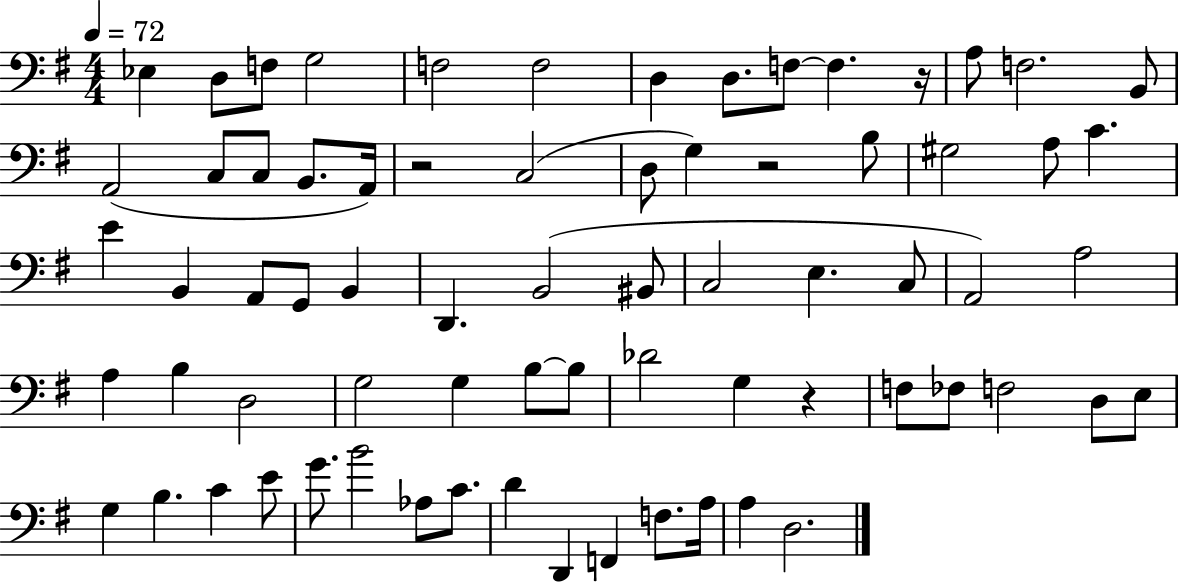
Eb3/q D3/e F3/e G3/h F3/h F3/h D3/q D3/e. F3/e F3/q. R/s A3/e F3/h. B2/e A2/h C3/e C3/e B2/e. A2/s R/h C3/h D3/e G3/q R/h B3/e G#3/h A3/e C4/q. E4/q B2/q A2/e G2/e B2/q D2/q. B2/h B#2/e C3/h E3/q. C3/e A2/h A3/h A3/q B3/q D3/h G3/h G3/q B3/e B3/e Db4/h G3/q R/q F3/e Fb3/e F3/h D3/e E3/e G3/q B3/q. C4/q E4/e G4/e. B4/h Ab3/e C4/e. D4/q D2/q F2/q F3/e. A3/s A3/q D3/h.